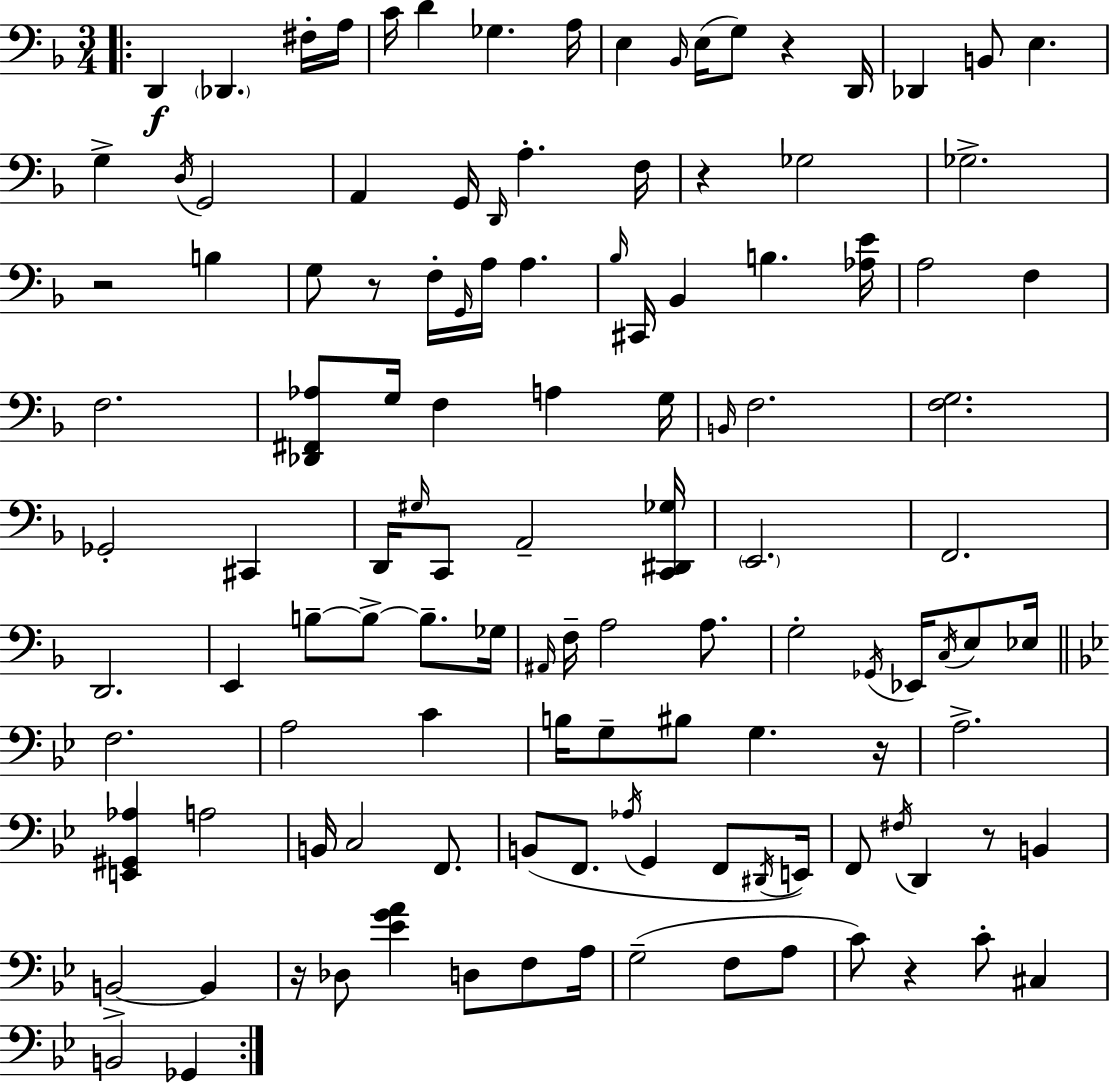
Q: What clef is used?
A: bass